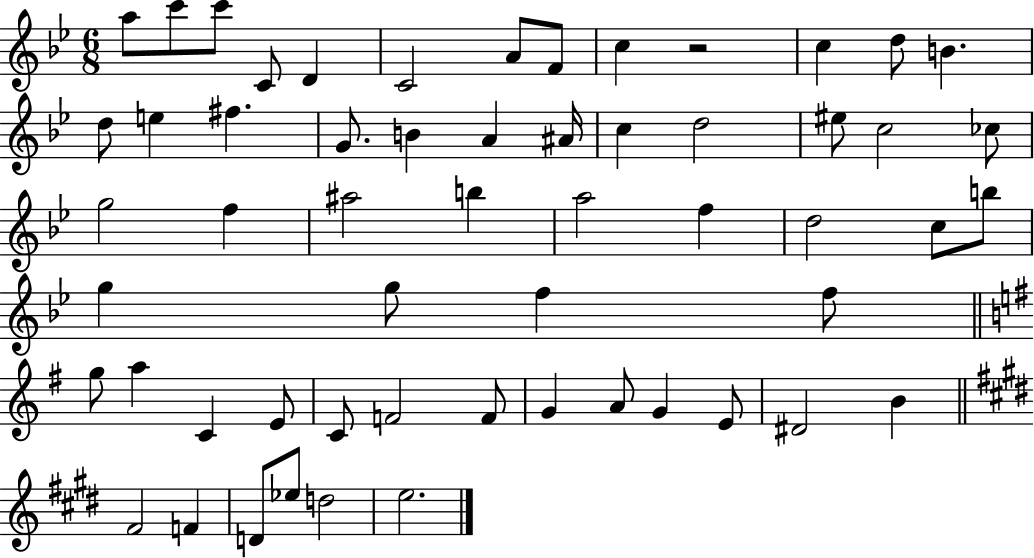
{
  \clef treble
  \numericTimeSignature
  \time 6/8
  \key bes \major
  a''8 c'''8 c'''8 c'8 d'4 | c'2 a'8 f'8 | c''4 r2 | c''4 d''8 b'4. | \break d''8 e''4 fis''4. | g'8. b'4 a'4 ais'16 | c''4 d''2 | eis''8 c''2 ces''8 | \break g''2 f''4 | ais''2 b''4 | a''2 f''4 | d''2 c''8 b''8 | \break g''4 g''8 f''4 f''8 | \bar "||" \break \key e \minor g''8 a''4 c'4 e'8 | c'8 f'2 f'8 | g'4 a'8 g'4 e'8 | dis'2 b'4 | \break \bar "||" \break \key e \major fis'2 f'4 | d'8 ees''8 d''2 | e''2. | \bar "|."
}